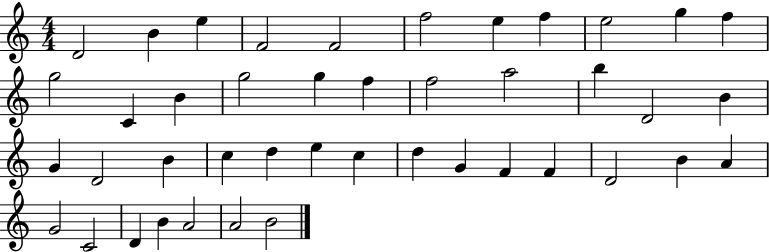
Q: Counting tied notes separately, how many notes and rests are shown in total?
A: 43